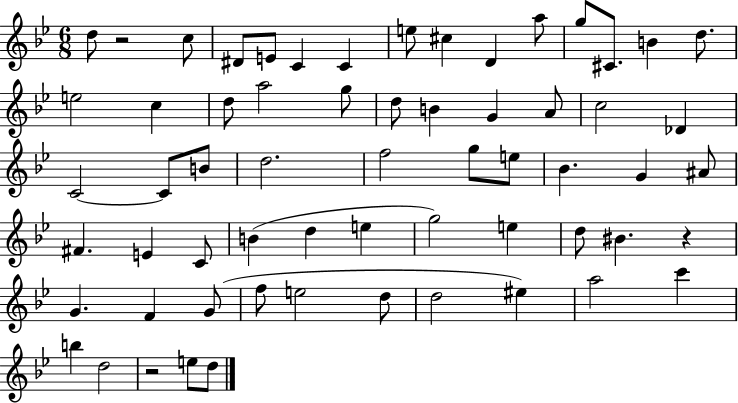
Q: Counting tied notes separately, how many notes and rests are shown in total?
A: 62